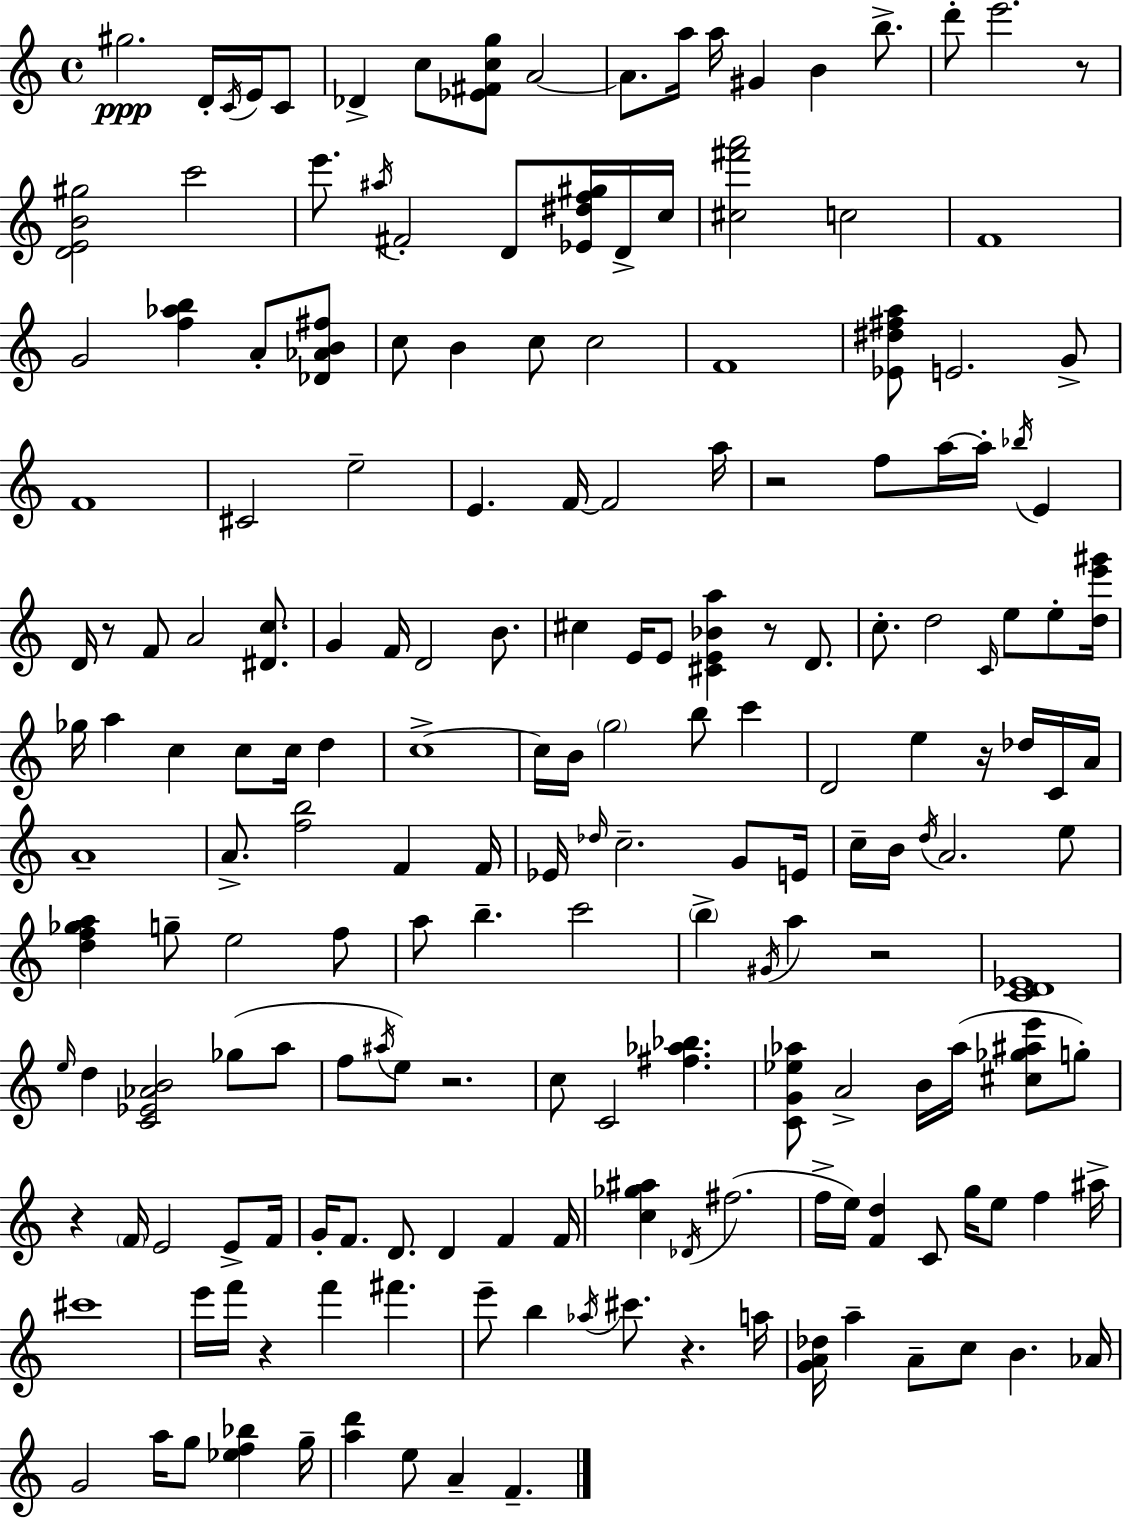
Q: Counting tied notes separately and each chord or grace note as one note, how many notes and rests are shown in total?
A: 188